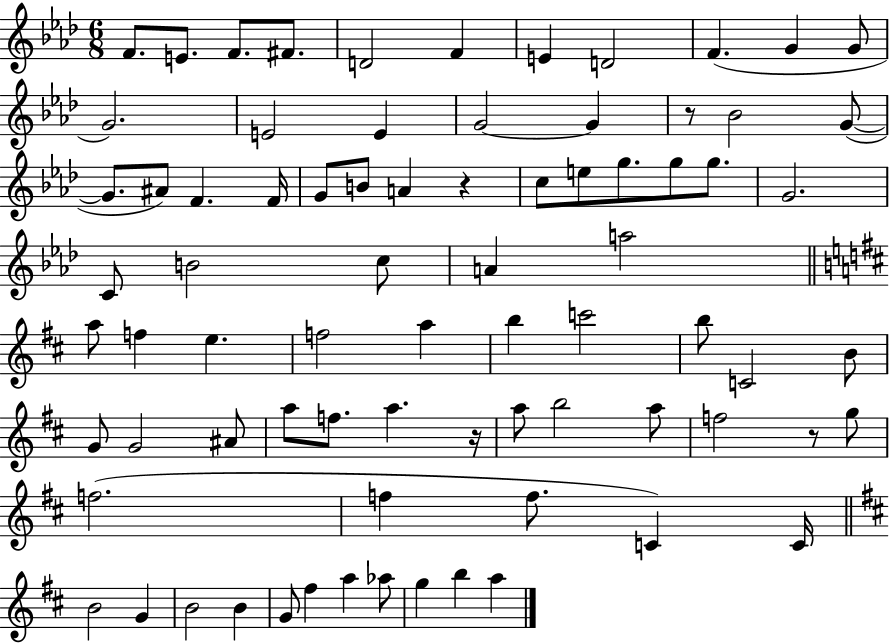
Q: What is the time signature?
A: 6/8